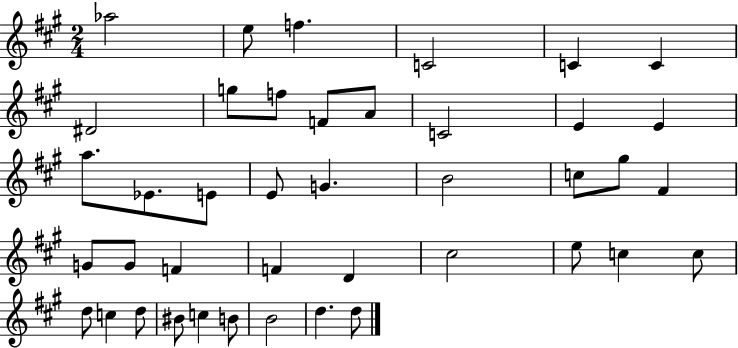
X:1
T:
M:2/4
L:1/8
K:A
_a4 | e =f3 | =C4 | =C2 =C2 |
^D4 | =g =f =F A | =C4 | E2 E2 |
a3/2 _E3/2 =E | E =G3 | B4 | =c g F2 |
=G =G =F2 | =F2 D2 | c4 | e =c2 =c |
d =c2 d | ^B =c2 =B | B4 | d3 d |]